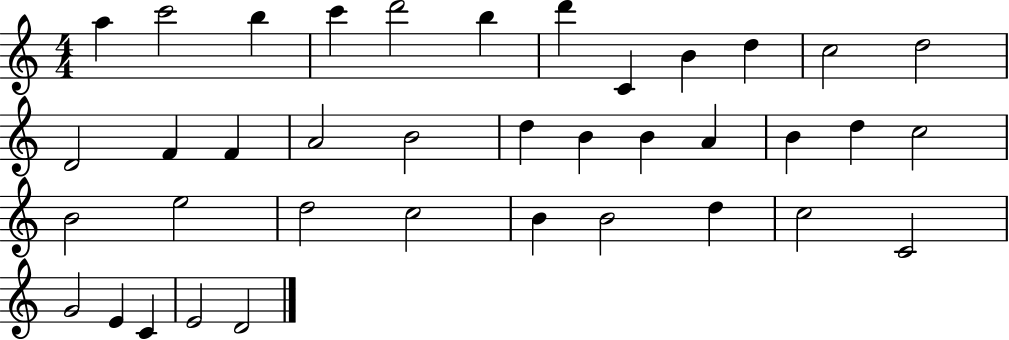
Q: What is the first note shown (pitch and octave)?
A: A5